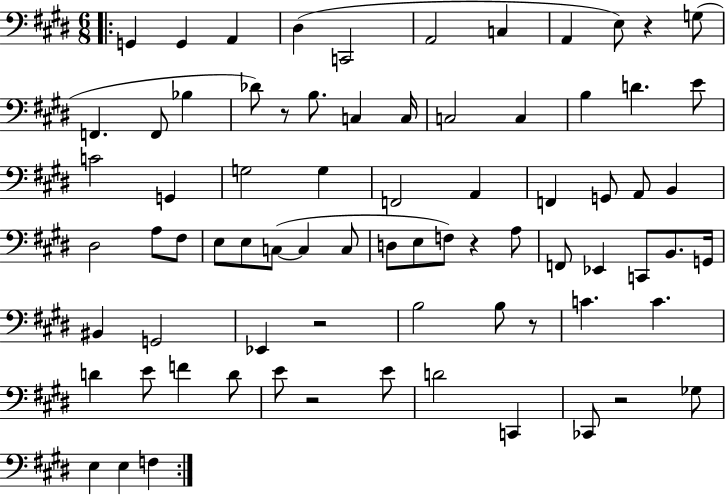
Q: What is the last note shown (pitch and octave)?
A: F3